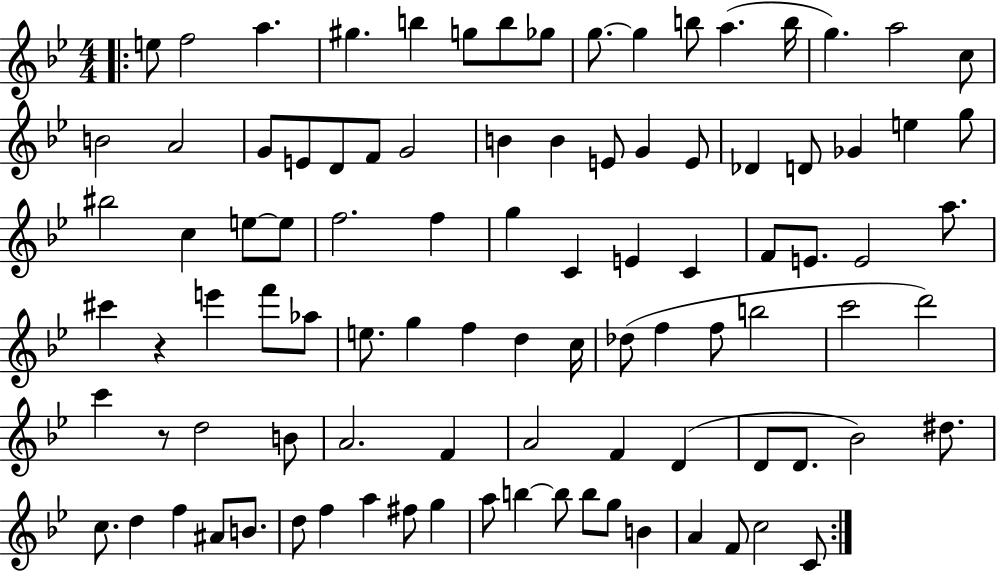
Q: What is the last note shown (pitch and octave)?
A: C4